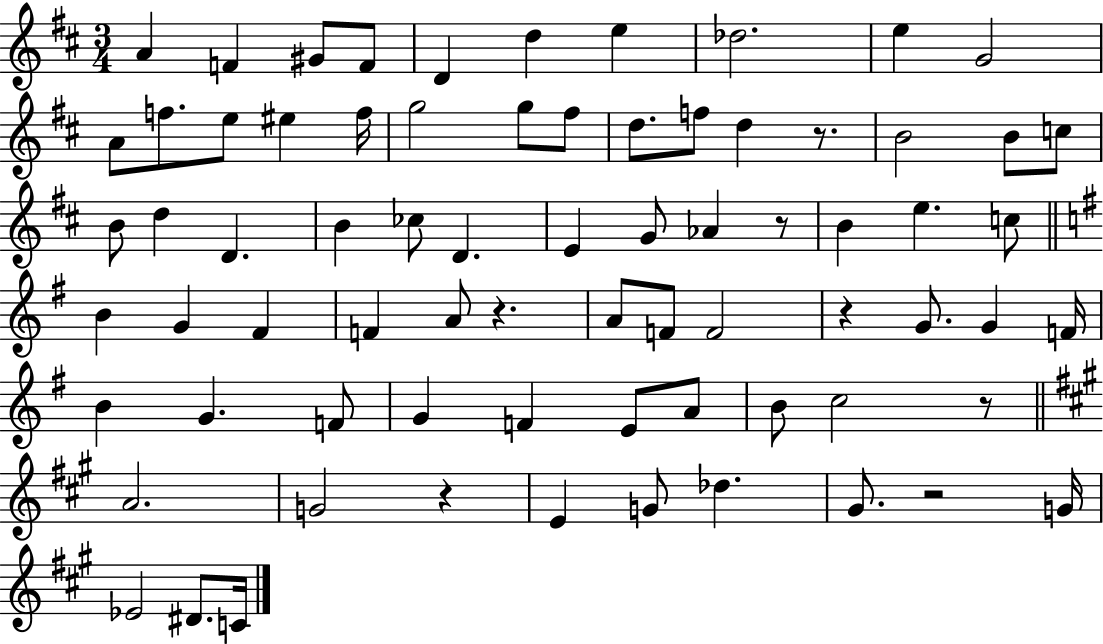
A4/q F4/q G#4/e F4/e D4/q D5/q E5/q Db5/h. E5/q G4/h A4/e F5/e. E5/e E#5/q F5/s G5/h G5/e F#5/e D5/e. F5/e D5/q R/e. B4/h B4/e C5/e B4/e D5/q D4/q. B4/q Cb5/e D4/q. E4/q G4/e Ab4/q R/e B4/q E5/q. C5/e B4/q G4/q F#4/q F4/q A4/e R/q. A4/e F4/e F4/h R/q G4/e. G4/q F4/s B4/q G4/q. F4/e G4/q F4/q E4/e A4/e B4/e C5/h R/e A4/h. G4/h R/q E4/q G4/e Db5/q. G#4/e. R/h G4/s Eb4/h D#4/e. C4/s